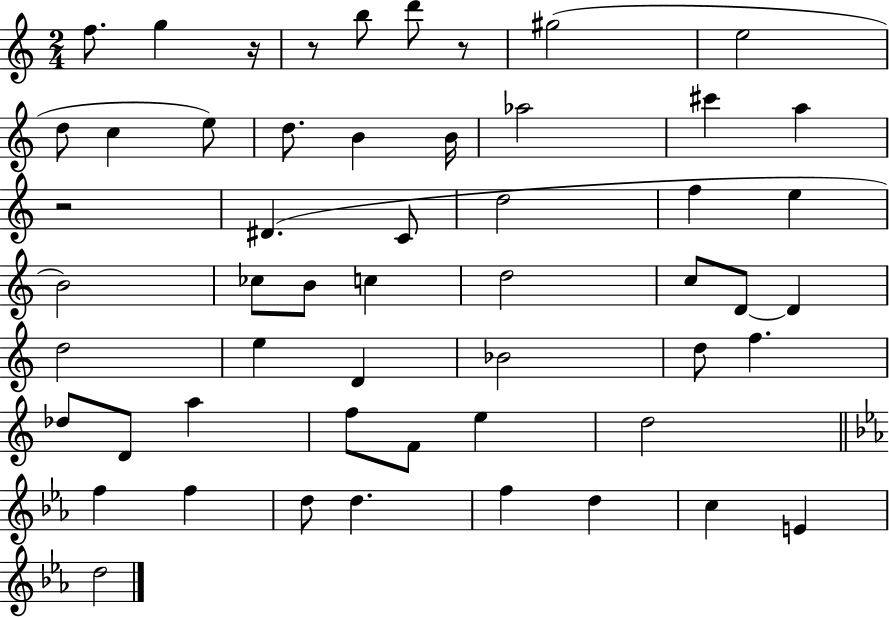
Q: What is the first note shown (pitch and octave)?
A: F5